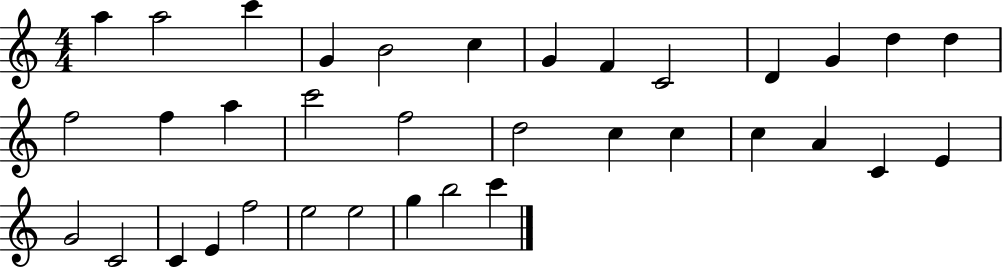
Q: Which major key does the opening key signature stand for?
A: C major